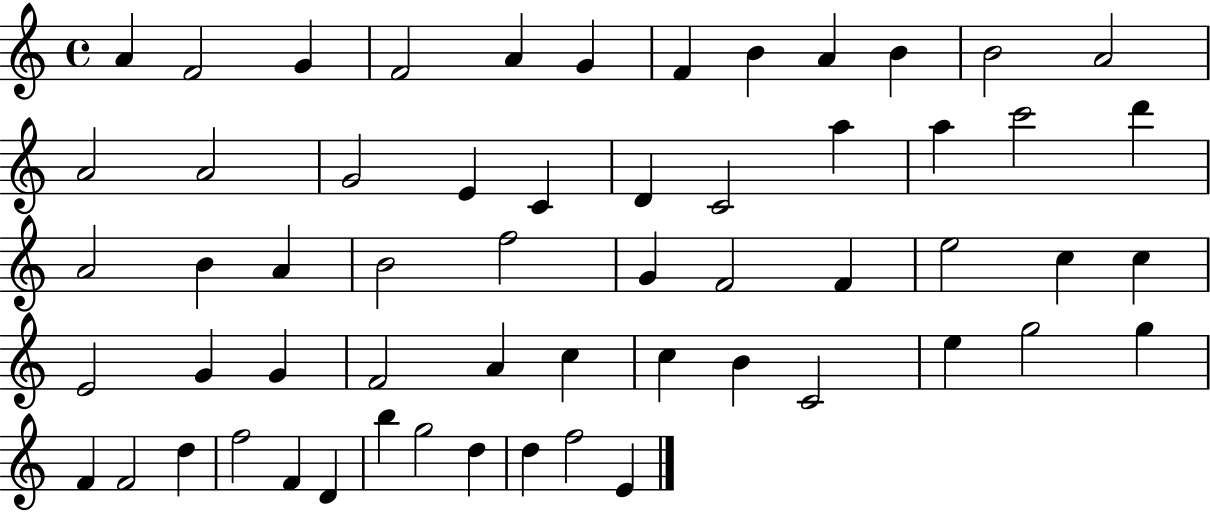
{
  \clef treble
  \time 4/4
  \defaultTimeSignature
  \key c \major
  a'4 f'2 g'4 | f'2 a'4 g'4 | f'4 b'4 a'4 b'4 | b'2 a'2 | \break a'2 a'2 | g'2 e'4 c'4 | d'4 c'2 a''4 | a''4 c'''2 d'''4 | \break a'2 b'4 a'4 | b'2 f''2 | g'4 f'2 f'4 | e''2 c''4 c''4 | \break e'2 g'4 g'4 | f'2 a'4 c''4 | c''4 b'4 c'2 | e''4 g''2 g''4 | \break f'4 f'2 d''4 | f''2 f'4 d'4 | b''4 g''2 d''4 | d''4 f''2 e'4 | \break \bar "|."
}